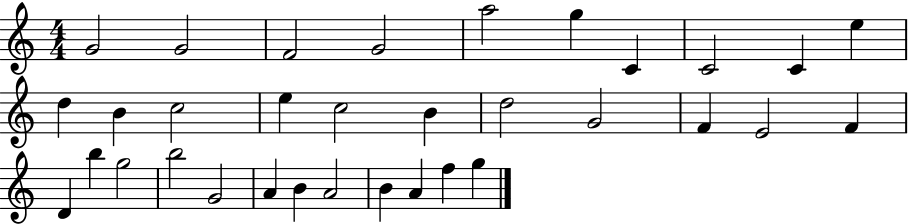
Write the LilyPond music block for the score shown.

{
  \clef treble
  \numericTimeSignature
  \time 4/4
  \key c \major
  g'2 g'2 | f'2 g'2 | a''2 g''4 c'4 | c'2 c'4 e''4 | \break d''4 b'4 c''2 | e''4 c''2 b'4 | d''2 g'2 | f'4 e'2 f'4 | \break d'4 b''4 g''2 | b''2 g'2 | a'4 b'4 a'2 | b'4 a'4 f''4 g''4 | \break \bar "|."
}